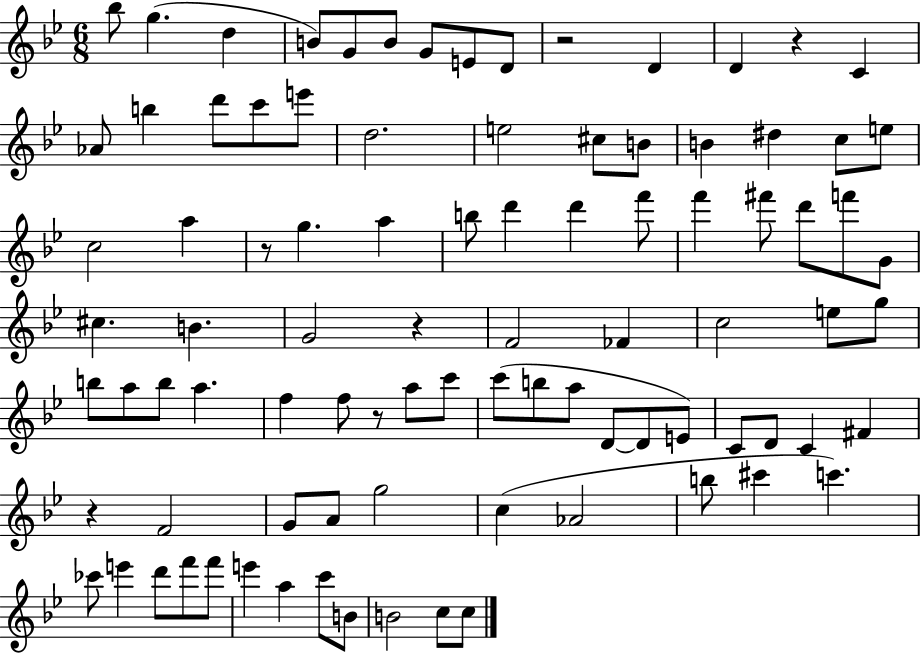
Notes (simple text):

Bb5/e G5/q. D5/q B4/e G4/e B4/e G4/e E4/e D4/e R/h D4/q D4/q R/q C4/q Ab4/e B5/q D6/e C6/e E6/e D5/h. E5/h C#5/e B4/e B4/q D#5/q C5/e E5/e C5/h A5/q R/e G5/q. A5/q B5/e D6/q D6/q F6/e F6/q F#6/e D6/e F6/e G4/e C#5/q. B4/q. G4/h R/q F4/h Fb4/q C5/h E5/e G5/e B5/e A5/e B5/e A5/q. F5/q F5/e R/e A5/e C6/e C6/e B5/e A5/e D4/e D4/e E4/e C4/e D4/e C4/q F#4/q R/q F4/h G4/e A4/e G5/h C5/q Ab4/h B5/e C#6/q C6/q. Cb6/e E6/q D6/e F6/e F6/e E6/q A5/q C6/e B4/e B4/h C5/e C5/e